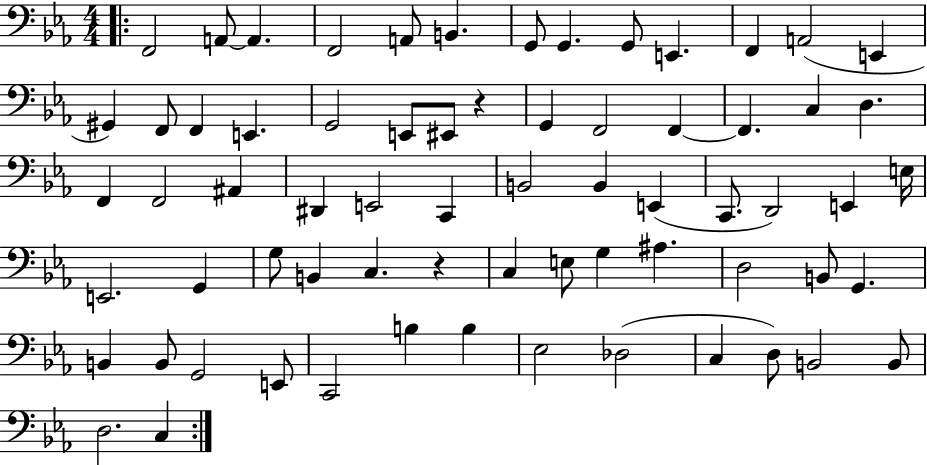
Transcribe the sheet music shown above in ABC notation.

X:1
T:
M:4/4
L:1/8
K:Eb clef=bass
|: F,,4 =A,,- =A,,3 | F,,4 =A,, =B,,3 | G,, G,,3 G,, =E,,3 | F,,2 (=A,,4 =E,,2 |
^G,,2) F,, F,,2 =E,,3 | G,,4 =E,, ^E,, z2 | G,,2 F,,4 F,,2- | F,,3 C,2 D,3 |
F,,2 F,,4 ^A,,2 | ^D,,2 =E,,4 C,,2 | =B,,4 =B,,2 (=E,,2 | C,,3/2 D,,4) =E,,2 =E,/2 |
=E,,6 G,,2 | G, =B,,2 C,3 z2 | C,2 =E, G,2 ^A,3 | D,4 =B,, G,,3 |
=B,,2 =B,, G,,4 =E,, | C,,4 =B,2 =B,2 | E,4 (_D,4 | C,2 D,) =B,,4 =B,, |
D,6 C,2 :|